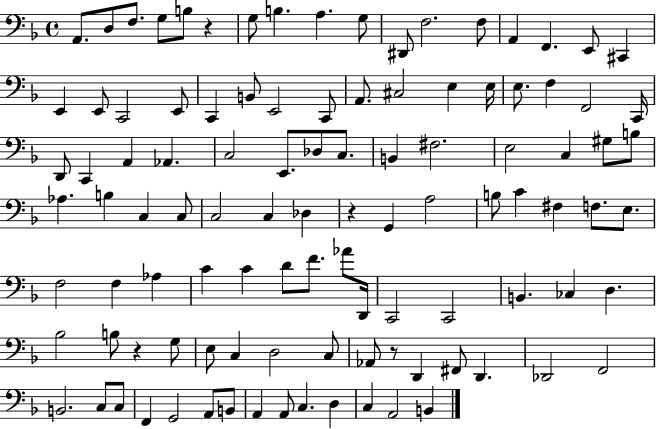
{
  \clef bass
  \time 4/4
  \defaultTimeSignature
  \key f \major
  a,8. d8 f8. g8 b8 r4 | g8 b4. a4. g8 | dis,8 f2. f8 | a,4 f,4. e,8 cis,4 | \break e,4 e,8 c,2 e,8 | c,4 b,8 e,2 c,8 | a,8. cis2 e4 e16 | e8. f4 f,2 c,16 | \break d,8 c,4 a,4 aes,4. | c2 e,8. des8 c8. | b,4 fis2. | e2 c4 gis8 b8 | \break aes4. b4 c4 c8 | c2 c4 des4 | r4 g,4 a2 | b8 c'4 fis4 f8. e8. | \break f2 f4 aes4 | c'4 c'4 d'8 f'8. aes'8 d,16 | c,2 c,2 | b,4. ces4 d4. | \break bes2 b8 r4 g8 | e8 c4 d2 c8 | aes,8 r8 d,4 fis,8 d,4. | des,2 f,2 | \break b,2. c8 c8 | f,4 g,2 a,8 b,8 | a,4 a,8 c4. d4 | c4 a,2 b,4 | \break \bar "|."
}